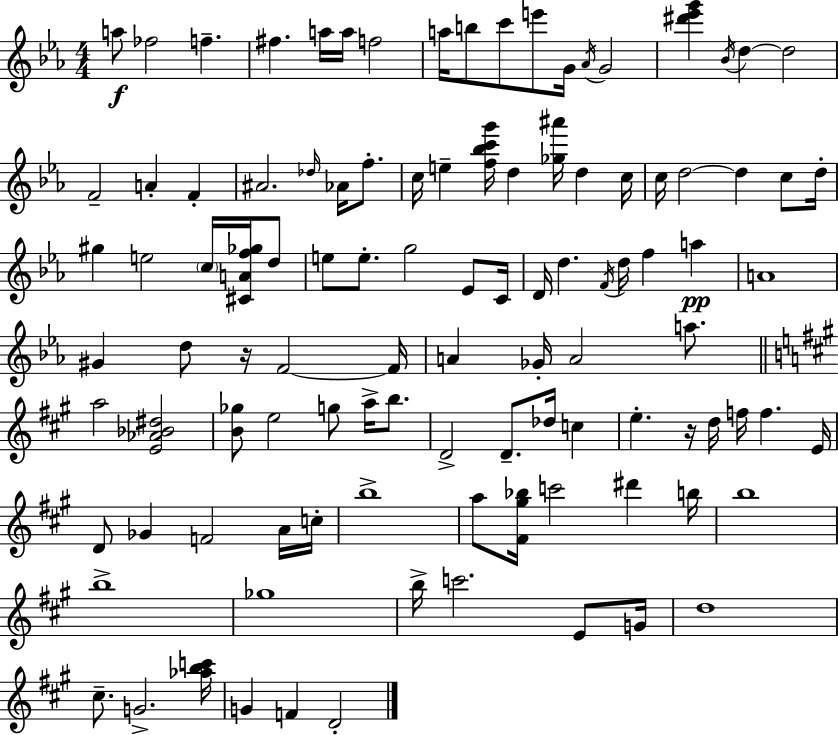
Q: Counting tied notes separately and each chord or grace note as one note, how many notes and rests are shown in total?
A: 105